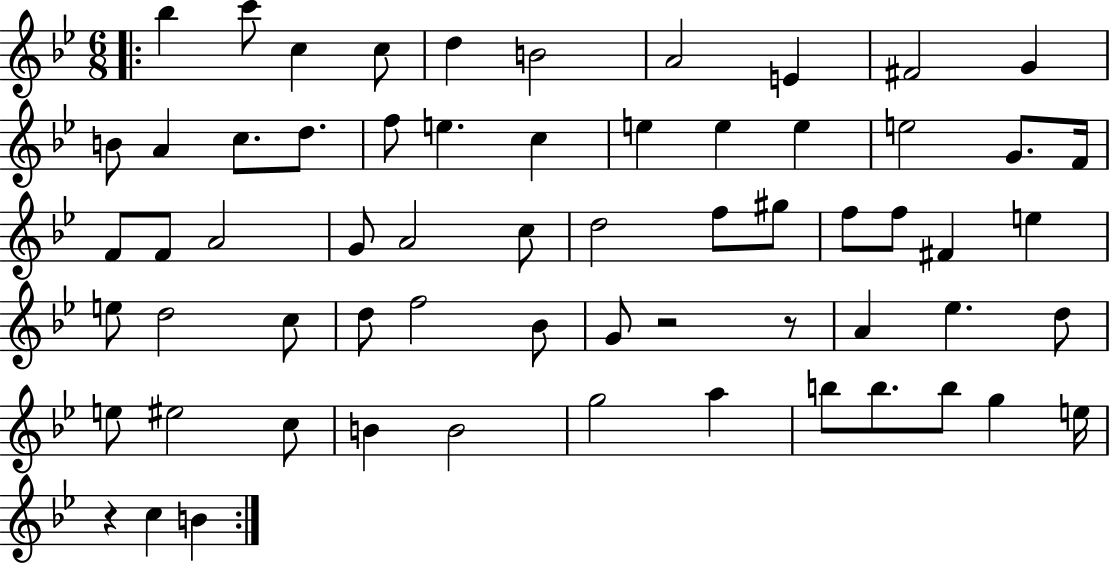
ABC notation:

X:1
T:
M:6/8
L:1/8
K:Bb
|: b2 c' c2 c | d2 =B4 | A4 =E2 | ^F4 G2 |
=B A2 c3/2 d3/2 | f =e3 c2 | =e2 =e2 =e2 | =e4 G3/2 F/2 |
F F A4 | G A4 c | d4 f ^g | f f ^F2 =e2 |
=e d4 c | d f4 B | G z4 z | A2 e3 d |
=e ^e4 c | =B2 =B4 | g4 a2 | =b =b3/2 =b g2 =e/2 |
z2 c2 =B2 :|